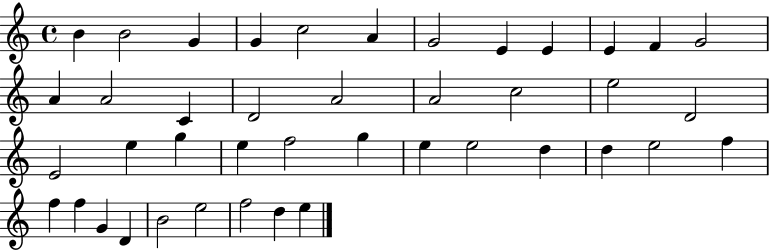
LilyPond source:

{
  \clef treble
  \time 4/4
  \defaultTimeSignature
  \key c \major
  b'4 b'2 g'4 | g'4 c''2 a'4 | g'2 e'4 e'4 | e'4 f'4 g'2 | \break a'4 a'2 c'4 | d'2 a'2 | a'2 c''2 | e''2 d'2 | \break e'2 e''4 g''4 | e''4 f''2 g''4 | e''4 e''2 d''4 | d''4 e''2 f''4 | \break f''4 f''4 g'4 d'4 | b'2 e''2 | f''2 d''4 e''4 | \bar "|."
}